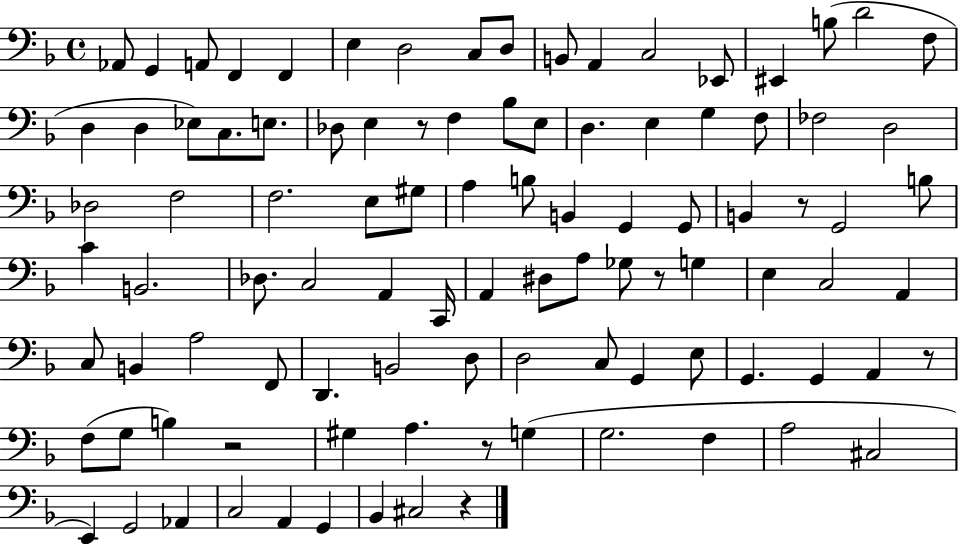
Ab2/e G2/q A2/e F2/q F2/q E3/q D3/h C3/e D3/e B2/e A2/q C3/h Eb2/e E#2/q B3/e D4/h F3/e D3/q D3/q Eb3/e C3/e. E3/e. Db3/e E3/q R/e F3/q Bb3/e E3/e D3/q. E3/q G3/q F3/e Fb3/h D3/h Db3/h F3/h F3/h. E3/e G#3/e A3/q B3/e B2/q G2/q G2/e B2/q R/e G2/h B3/e C4/q B2/h. Db3/e. C3/h A2/q C2/s A2/q D#3/e A3/e Gb3/e R/e G3/q E3/q C3/h A2/q C3/e B2/q A3/h F2/e D2/q. B2/h D3/e D3/h C3/e G2/q E3/e G2/q. G2/q A2/q R/e F3/e G3/e B3/q R/h G#3/q A3/q. R/e G3/q G3/h. F3/q A3/h C#3/h E2/q G2/h Ab2/q C3/h A2/q G2/q Bb2/q C#3/h R/q